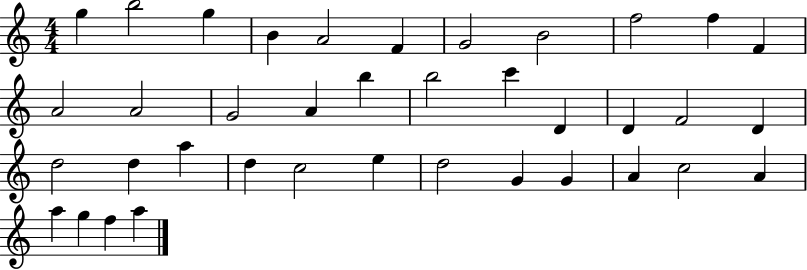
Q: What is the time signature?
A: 4/4